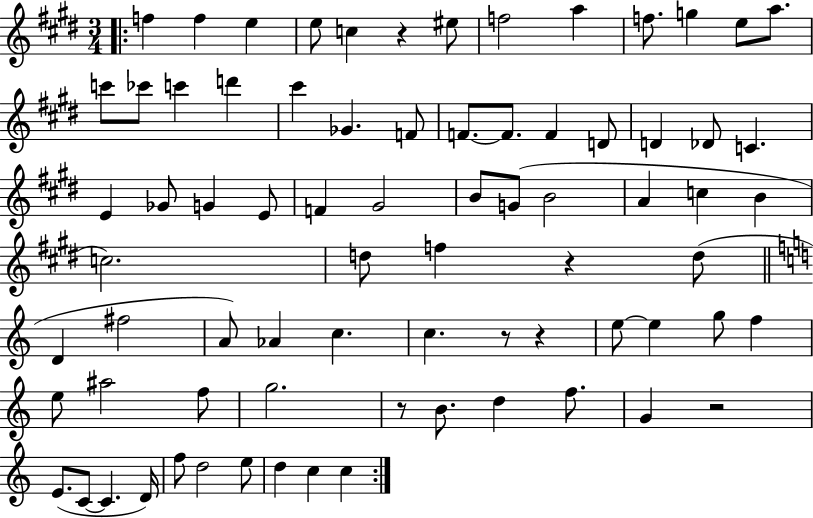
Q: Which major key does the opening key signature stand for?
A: E major